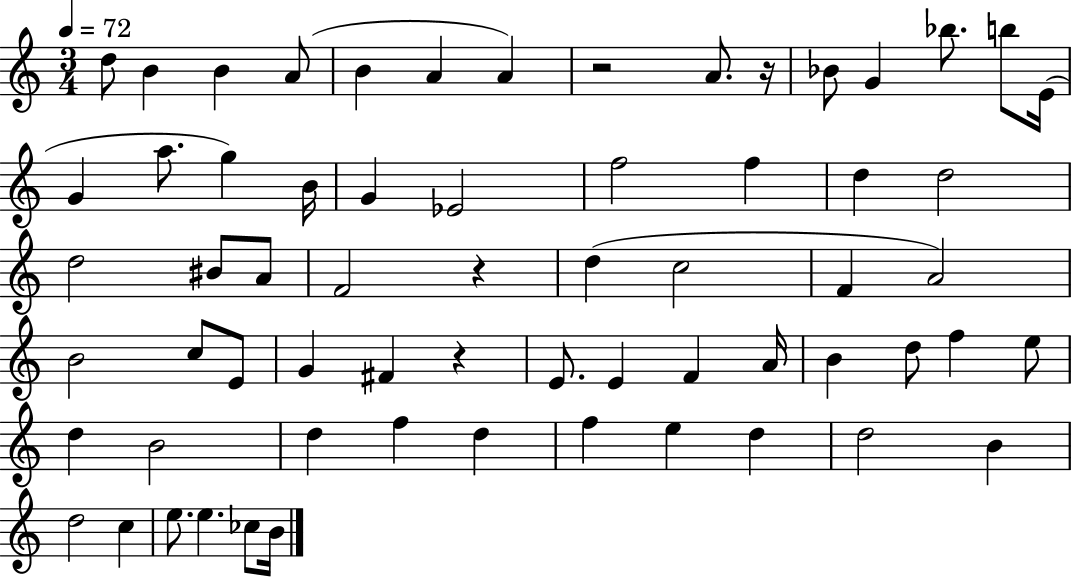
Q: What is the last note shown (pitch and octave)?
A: B4